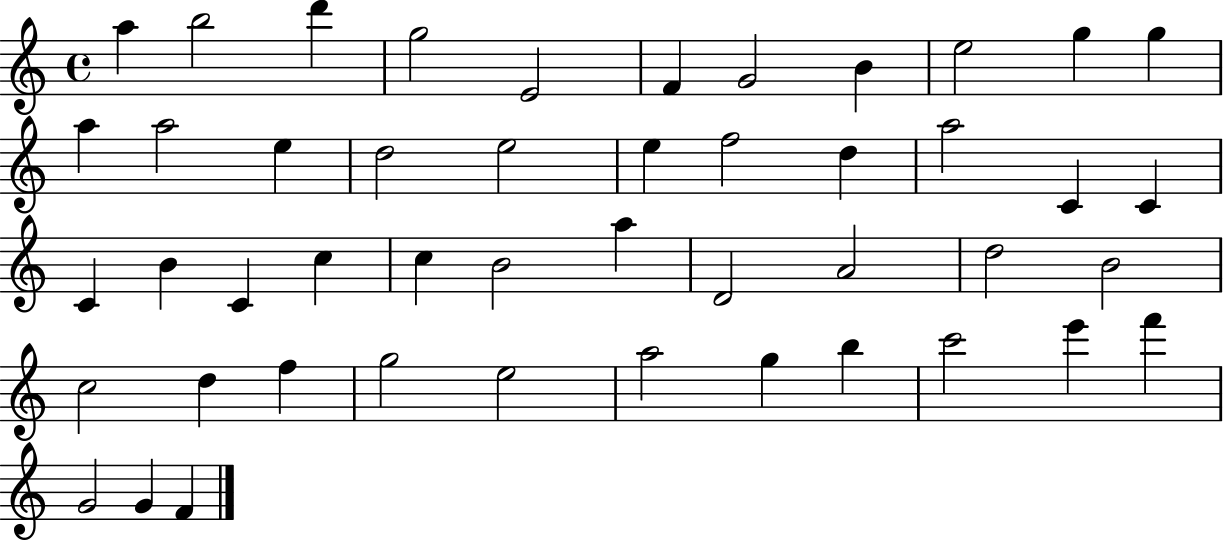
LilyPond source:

{
  \clef treble
  \time 4/4
  \defaultTimeSignature
  \key c \major
  a''4 b''2 d'''4 | g''2 e'2 | f'4 g'2 b'4 | e''2 g''4 g''4 | \break a''4 a''2 e''4 | d''2 e''2 | e''4 f''2 d''4 | a''2 c'4 c'4 | \break c'4 b'4 c'4 c''4 | c''4 b'2 a''4 | d'2 a'2 | d''2 b'2 | \break c''2 d''4 f''4 | g''2 e''2 | a''2 g''4 b''4 | c'''2 e'''4 f'''4 | \break g'2 g'4 f'4 | \bar "|."
}